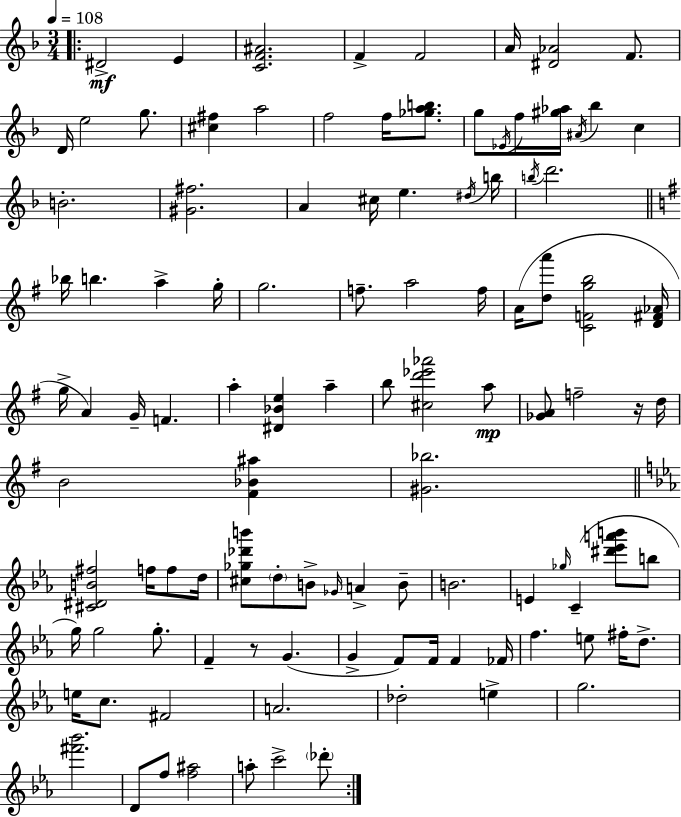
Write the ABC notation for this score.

X:1
T:
M:3/4
L:1/8
Q:1/4=108
K:F
|: !mf!!accent!^D4 E2 | [CF^A]6 | !accent!F2 F4 | A/2 [^D_A]4 F3/2 |
D/2 e4 g3/2 | [^c^f]2 a4 | f4 f/2 [_ga=b]3/2 | g {/_E/2} f/2 [^g_a]/2 {/^A/2} b2 c2 |
.=B6 | [^G^f]6 | A2 ^c/2 e3 {/^d/2} =b/2 | {/=b/2} d'6 ||
K:G
_b/2 =b3 !accent!a2 .g/2 | g6 | !tenuto!=f3/2 a4 =f/2 | (A/2 [da'] [C=Fgb]4 [D^F_A]/2 |
!accent!g/2 A2) !tenuto!G/2 =F3 | .a2 [^D_Be]2 !tenuto!a2 | b [^cd'_e'_a']4 !mp!=a | [_GA] !tenuto!=f4 z/2 d/2 |
B4 [F_B^a]2 | [^G_b]6 ||
K:Eb
[^C^D=B^f]4 =f/2 =f =d/2 | [^c_g_d'=b'] .=d !accent!=B {_G/2} !accent!=A2 !tenuto!=B | =B6 | =E2 {_g/2} (!tenuto!C2 [^d'_e'=a'=b'] =b |
g/2) g4 .g3/2 | !tenuto!F2 z (G3 | !accent!G2 F) F/2 F2 _F/2 | f3 =e .^f/2 !accent!d3/2 |
=e/2 c3/2 ^F4 | =A6 | ._d4 !accent!=e2 | g6 |
[^f'b']6 | D f [f^a]4 | .=a !accent!c'4 ._d' :|